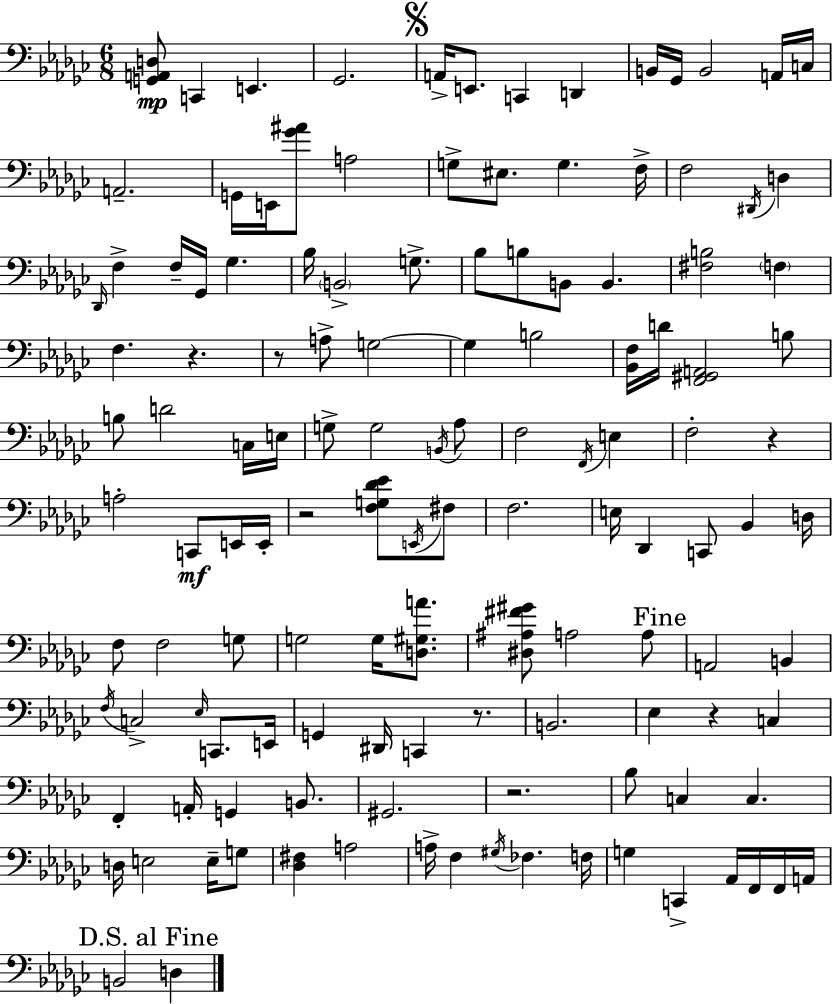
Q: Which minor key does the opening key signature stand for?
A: Eb minor